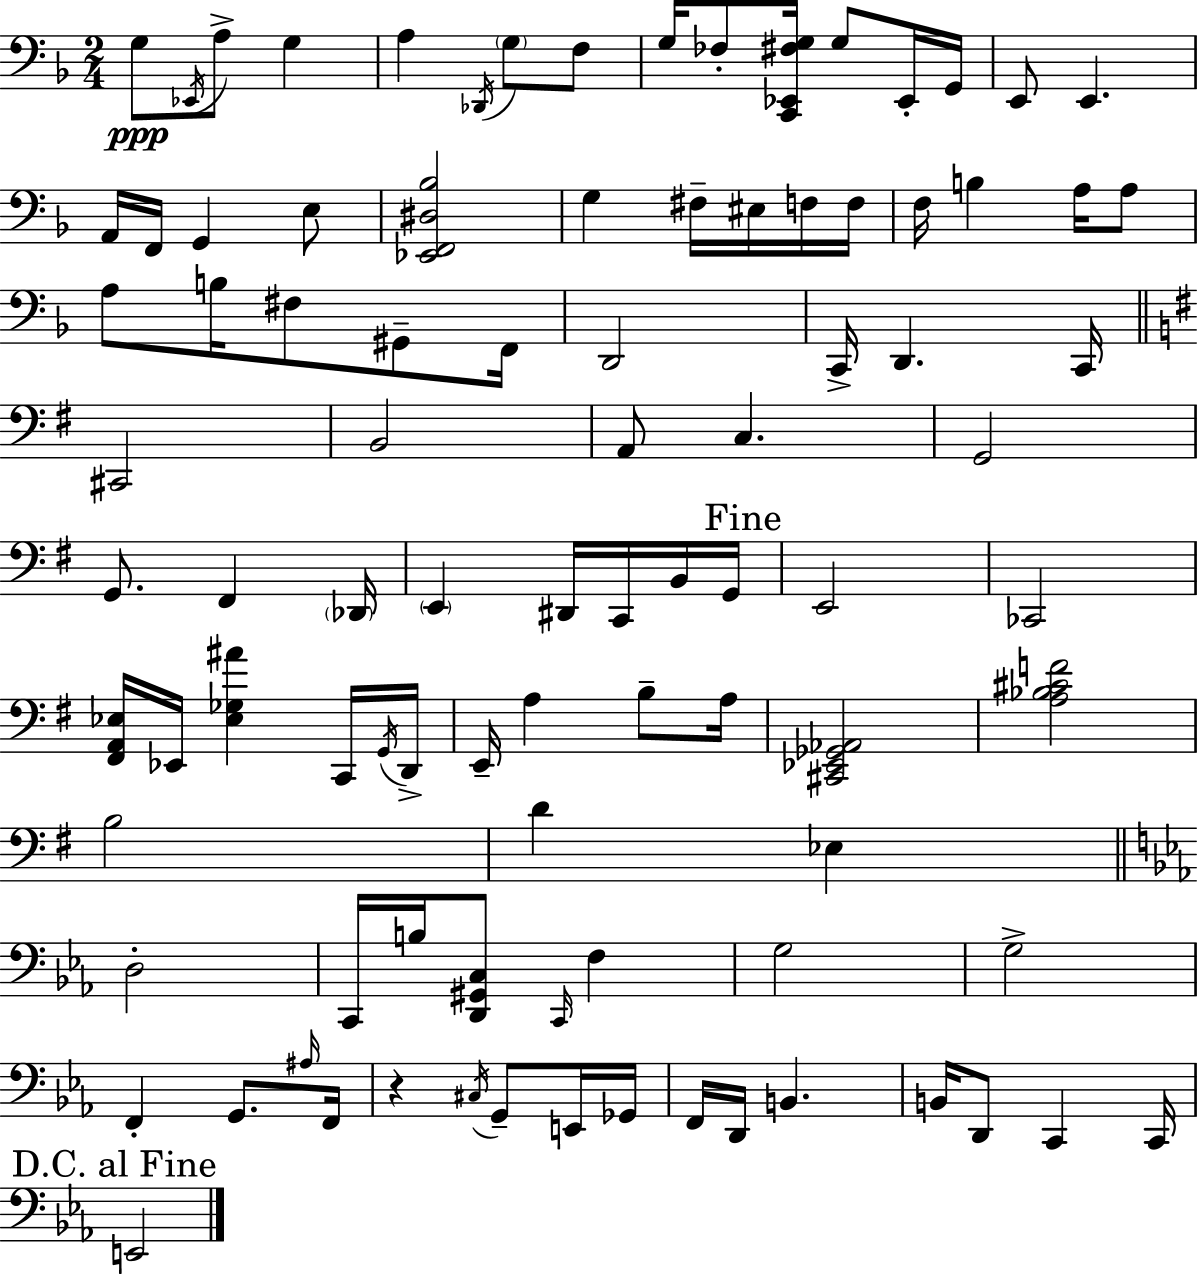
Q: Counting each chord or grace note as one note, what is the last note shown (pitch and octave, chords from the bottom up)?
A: E2